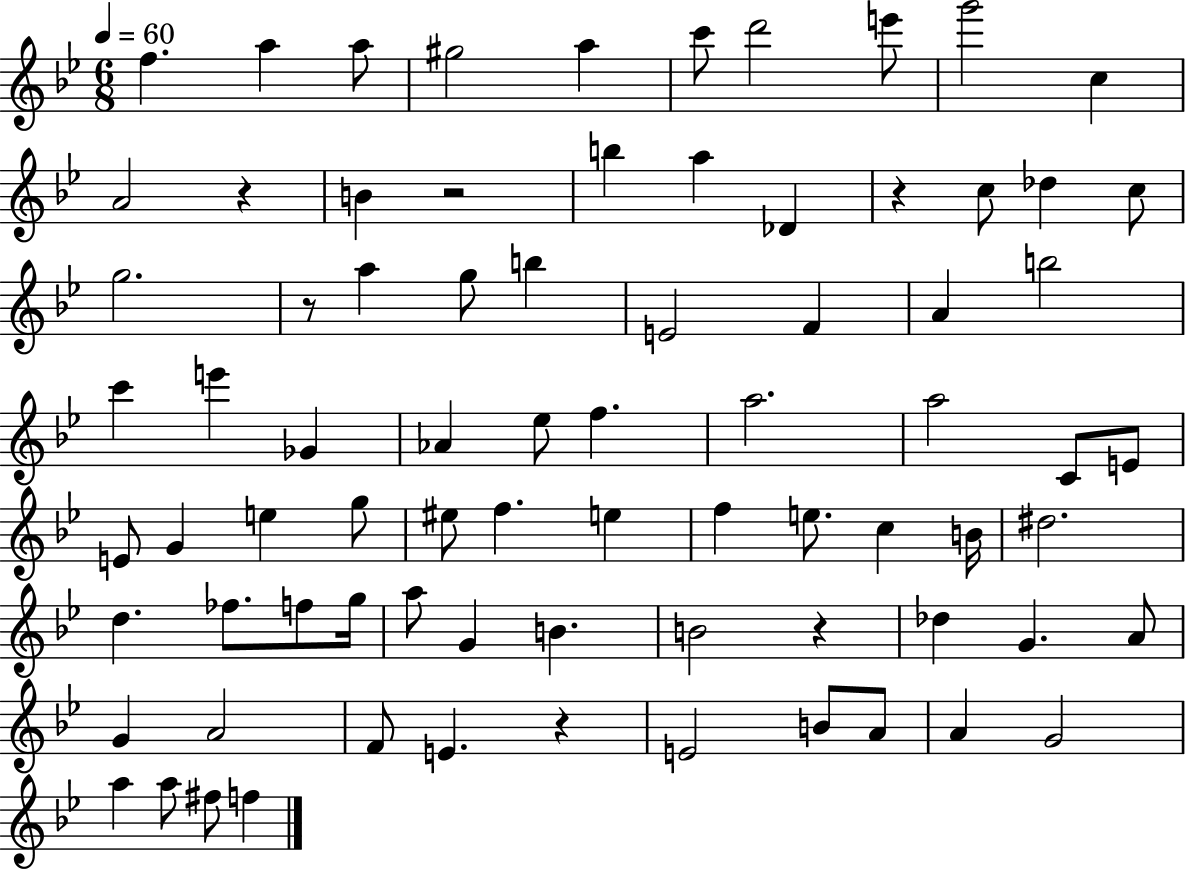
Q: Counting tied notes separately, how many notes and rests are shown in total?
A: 78